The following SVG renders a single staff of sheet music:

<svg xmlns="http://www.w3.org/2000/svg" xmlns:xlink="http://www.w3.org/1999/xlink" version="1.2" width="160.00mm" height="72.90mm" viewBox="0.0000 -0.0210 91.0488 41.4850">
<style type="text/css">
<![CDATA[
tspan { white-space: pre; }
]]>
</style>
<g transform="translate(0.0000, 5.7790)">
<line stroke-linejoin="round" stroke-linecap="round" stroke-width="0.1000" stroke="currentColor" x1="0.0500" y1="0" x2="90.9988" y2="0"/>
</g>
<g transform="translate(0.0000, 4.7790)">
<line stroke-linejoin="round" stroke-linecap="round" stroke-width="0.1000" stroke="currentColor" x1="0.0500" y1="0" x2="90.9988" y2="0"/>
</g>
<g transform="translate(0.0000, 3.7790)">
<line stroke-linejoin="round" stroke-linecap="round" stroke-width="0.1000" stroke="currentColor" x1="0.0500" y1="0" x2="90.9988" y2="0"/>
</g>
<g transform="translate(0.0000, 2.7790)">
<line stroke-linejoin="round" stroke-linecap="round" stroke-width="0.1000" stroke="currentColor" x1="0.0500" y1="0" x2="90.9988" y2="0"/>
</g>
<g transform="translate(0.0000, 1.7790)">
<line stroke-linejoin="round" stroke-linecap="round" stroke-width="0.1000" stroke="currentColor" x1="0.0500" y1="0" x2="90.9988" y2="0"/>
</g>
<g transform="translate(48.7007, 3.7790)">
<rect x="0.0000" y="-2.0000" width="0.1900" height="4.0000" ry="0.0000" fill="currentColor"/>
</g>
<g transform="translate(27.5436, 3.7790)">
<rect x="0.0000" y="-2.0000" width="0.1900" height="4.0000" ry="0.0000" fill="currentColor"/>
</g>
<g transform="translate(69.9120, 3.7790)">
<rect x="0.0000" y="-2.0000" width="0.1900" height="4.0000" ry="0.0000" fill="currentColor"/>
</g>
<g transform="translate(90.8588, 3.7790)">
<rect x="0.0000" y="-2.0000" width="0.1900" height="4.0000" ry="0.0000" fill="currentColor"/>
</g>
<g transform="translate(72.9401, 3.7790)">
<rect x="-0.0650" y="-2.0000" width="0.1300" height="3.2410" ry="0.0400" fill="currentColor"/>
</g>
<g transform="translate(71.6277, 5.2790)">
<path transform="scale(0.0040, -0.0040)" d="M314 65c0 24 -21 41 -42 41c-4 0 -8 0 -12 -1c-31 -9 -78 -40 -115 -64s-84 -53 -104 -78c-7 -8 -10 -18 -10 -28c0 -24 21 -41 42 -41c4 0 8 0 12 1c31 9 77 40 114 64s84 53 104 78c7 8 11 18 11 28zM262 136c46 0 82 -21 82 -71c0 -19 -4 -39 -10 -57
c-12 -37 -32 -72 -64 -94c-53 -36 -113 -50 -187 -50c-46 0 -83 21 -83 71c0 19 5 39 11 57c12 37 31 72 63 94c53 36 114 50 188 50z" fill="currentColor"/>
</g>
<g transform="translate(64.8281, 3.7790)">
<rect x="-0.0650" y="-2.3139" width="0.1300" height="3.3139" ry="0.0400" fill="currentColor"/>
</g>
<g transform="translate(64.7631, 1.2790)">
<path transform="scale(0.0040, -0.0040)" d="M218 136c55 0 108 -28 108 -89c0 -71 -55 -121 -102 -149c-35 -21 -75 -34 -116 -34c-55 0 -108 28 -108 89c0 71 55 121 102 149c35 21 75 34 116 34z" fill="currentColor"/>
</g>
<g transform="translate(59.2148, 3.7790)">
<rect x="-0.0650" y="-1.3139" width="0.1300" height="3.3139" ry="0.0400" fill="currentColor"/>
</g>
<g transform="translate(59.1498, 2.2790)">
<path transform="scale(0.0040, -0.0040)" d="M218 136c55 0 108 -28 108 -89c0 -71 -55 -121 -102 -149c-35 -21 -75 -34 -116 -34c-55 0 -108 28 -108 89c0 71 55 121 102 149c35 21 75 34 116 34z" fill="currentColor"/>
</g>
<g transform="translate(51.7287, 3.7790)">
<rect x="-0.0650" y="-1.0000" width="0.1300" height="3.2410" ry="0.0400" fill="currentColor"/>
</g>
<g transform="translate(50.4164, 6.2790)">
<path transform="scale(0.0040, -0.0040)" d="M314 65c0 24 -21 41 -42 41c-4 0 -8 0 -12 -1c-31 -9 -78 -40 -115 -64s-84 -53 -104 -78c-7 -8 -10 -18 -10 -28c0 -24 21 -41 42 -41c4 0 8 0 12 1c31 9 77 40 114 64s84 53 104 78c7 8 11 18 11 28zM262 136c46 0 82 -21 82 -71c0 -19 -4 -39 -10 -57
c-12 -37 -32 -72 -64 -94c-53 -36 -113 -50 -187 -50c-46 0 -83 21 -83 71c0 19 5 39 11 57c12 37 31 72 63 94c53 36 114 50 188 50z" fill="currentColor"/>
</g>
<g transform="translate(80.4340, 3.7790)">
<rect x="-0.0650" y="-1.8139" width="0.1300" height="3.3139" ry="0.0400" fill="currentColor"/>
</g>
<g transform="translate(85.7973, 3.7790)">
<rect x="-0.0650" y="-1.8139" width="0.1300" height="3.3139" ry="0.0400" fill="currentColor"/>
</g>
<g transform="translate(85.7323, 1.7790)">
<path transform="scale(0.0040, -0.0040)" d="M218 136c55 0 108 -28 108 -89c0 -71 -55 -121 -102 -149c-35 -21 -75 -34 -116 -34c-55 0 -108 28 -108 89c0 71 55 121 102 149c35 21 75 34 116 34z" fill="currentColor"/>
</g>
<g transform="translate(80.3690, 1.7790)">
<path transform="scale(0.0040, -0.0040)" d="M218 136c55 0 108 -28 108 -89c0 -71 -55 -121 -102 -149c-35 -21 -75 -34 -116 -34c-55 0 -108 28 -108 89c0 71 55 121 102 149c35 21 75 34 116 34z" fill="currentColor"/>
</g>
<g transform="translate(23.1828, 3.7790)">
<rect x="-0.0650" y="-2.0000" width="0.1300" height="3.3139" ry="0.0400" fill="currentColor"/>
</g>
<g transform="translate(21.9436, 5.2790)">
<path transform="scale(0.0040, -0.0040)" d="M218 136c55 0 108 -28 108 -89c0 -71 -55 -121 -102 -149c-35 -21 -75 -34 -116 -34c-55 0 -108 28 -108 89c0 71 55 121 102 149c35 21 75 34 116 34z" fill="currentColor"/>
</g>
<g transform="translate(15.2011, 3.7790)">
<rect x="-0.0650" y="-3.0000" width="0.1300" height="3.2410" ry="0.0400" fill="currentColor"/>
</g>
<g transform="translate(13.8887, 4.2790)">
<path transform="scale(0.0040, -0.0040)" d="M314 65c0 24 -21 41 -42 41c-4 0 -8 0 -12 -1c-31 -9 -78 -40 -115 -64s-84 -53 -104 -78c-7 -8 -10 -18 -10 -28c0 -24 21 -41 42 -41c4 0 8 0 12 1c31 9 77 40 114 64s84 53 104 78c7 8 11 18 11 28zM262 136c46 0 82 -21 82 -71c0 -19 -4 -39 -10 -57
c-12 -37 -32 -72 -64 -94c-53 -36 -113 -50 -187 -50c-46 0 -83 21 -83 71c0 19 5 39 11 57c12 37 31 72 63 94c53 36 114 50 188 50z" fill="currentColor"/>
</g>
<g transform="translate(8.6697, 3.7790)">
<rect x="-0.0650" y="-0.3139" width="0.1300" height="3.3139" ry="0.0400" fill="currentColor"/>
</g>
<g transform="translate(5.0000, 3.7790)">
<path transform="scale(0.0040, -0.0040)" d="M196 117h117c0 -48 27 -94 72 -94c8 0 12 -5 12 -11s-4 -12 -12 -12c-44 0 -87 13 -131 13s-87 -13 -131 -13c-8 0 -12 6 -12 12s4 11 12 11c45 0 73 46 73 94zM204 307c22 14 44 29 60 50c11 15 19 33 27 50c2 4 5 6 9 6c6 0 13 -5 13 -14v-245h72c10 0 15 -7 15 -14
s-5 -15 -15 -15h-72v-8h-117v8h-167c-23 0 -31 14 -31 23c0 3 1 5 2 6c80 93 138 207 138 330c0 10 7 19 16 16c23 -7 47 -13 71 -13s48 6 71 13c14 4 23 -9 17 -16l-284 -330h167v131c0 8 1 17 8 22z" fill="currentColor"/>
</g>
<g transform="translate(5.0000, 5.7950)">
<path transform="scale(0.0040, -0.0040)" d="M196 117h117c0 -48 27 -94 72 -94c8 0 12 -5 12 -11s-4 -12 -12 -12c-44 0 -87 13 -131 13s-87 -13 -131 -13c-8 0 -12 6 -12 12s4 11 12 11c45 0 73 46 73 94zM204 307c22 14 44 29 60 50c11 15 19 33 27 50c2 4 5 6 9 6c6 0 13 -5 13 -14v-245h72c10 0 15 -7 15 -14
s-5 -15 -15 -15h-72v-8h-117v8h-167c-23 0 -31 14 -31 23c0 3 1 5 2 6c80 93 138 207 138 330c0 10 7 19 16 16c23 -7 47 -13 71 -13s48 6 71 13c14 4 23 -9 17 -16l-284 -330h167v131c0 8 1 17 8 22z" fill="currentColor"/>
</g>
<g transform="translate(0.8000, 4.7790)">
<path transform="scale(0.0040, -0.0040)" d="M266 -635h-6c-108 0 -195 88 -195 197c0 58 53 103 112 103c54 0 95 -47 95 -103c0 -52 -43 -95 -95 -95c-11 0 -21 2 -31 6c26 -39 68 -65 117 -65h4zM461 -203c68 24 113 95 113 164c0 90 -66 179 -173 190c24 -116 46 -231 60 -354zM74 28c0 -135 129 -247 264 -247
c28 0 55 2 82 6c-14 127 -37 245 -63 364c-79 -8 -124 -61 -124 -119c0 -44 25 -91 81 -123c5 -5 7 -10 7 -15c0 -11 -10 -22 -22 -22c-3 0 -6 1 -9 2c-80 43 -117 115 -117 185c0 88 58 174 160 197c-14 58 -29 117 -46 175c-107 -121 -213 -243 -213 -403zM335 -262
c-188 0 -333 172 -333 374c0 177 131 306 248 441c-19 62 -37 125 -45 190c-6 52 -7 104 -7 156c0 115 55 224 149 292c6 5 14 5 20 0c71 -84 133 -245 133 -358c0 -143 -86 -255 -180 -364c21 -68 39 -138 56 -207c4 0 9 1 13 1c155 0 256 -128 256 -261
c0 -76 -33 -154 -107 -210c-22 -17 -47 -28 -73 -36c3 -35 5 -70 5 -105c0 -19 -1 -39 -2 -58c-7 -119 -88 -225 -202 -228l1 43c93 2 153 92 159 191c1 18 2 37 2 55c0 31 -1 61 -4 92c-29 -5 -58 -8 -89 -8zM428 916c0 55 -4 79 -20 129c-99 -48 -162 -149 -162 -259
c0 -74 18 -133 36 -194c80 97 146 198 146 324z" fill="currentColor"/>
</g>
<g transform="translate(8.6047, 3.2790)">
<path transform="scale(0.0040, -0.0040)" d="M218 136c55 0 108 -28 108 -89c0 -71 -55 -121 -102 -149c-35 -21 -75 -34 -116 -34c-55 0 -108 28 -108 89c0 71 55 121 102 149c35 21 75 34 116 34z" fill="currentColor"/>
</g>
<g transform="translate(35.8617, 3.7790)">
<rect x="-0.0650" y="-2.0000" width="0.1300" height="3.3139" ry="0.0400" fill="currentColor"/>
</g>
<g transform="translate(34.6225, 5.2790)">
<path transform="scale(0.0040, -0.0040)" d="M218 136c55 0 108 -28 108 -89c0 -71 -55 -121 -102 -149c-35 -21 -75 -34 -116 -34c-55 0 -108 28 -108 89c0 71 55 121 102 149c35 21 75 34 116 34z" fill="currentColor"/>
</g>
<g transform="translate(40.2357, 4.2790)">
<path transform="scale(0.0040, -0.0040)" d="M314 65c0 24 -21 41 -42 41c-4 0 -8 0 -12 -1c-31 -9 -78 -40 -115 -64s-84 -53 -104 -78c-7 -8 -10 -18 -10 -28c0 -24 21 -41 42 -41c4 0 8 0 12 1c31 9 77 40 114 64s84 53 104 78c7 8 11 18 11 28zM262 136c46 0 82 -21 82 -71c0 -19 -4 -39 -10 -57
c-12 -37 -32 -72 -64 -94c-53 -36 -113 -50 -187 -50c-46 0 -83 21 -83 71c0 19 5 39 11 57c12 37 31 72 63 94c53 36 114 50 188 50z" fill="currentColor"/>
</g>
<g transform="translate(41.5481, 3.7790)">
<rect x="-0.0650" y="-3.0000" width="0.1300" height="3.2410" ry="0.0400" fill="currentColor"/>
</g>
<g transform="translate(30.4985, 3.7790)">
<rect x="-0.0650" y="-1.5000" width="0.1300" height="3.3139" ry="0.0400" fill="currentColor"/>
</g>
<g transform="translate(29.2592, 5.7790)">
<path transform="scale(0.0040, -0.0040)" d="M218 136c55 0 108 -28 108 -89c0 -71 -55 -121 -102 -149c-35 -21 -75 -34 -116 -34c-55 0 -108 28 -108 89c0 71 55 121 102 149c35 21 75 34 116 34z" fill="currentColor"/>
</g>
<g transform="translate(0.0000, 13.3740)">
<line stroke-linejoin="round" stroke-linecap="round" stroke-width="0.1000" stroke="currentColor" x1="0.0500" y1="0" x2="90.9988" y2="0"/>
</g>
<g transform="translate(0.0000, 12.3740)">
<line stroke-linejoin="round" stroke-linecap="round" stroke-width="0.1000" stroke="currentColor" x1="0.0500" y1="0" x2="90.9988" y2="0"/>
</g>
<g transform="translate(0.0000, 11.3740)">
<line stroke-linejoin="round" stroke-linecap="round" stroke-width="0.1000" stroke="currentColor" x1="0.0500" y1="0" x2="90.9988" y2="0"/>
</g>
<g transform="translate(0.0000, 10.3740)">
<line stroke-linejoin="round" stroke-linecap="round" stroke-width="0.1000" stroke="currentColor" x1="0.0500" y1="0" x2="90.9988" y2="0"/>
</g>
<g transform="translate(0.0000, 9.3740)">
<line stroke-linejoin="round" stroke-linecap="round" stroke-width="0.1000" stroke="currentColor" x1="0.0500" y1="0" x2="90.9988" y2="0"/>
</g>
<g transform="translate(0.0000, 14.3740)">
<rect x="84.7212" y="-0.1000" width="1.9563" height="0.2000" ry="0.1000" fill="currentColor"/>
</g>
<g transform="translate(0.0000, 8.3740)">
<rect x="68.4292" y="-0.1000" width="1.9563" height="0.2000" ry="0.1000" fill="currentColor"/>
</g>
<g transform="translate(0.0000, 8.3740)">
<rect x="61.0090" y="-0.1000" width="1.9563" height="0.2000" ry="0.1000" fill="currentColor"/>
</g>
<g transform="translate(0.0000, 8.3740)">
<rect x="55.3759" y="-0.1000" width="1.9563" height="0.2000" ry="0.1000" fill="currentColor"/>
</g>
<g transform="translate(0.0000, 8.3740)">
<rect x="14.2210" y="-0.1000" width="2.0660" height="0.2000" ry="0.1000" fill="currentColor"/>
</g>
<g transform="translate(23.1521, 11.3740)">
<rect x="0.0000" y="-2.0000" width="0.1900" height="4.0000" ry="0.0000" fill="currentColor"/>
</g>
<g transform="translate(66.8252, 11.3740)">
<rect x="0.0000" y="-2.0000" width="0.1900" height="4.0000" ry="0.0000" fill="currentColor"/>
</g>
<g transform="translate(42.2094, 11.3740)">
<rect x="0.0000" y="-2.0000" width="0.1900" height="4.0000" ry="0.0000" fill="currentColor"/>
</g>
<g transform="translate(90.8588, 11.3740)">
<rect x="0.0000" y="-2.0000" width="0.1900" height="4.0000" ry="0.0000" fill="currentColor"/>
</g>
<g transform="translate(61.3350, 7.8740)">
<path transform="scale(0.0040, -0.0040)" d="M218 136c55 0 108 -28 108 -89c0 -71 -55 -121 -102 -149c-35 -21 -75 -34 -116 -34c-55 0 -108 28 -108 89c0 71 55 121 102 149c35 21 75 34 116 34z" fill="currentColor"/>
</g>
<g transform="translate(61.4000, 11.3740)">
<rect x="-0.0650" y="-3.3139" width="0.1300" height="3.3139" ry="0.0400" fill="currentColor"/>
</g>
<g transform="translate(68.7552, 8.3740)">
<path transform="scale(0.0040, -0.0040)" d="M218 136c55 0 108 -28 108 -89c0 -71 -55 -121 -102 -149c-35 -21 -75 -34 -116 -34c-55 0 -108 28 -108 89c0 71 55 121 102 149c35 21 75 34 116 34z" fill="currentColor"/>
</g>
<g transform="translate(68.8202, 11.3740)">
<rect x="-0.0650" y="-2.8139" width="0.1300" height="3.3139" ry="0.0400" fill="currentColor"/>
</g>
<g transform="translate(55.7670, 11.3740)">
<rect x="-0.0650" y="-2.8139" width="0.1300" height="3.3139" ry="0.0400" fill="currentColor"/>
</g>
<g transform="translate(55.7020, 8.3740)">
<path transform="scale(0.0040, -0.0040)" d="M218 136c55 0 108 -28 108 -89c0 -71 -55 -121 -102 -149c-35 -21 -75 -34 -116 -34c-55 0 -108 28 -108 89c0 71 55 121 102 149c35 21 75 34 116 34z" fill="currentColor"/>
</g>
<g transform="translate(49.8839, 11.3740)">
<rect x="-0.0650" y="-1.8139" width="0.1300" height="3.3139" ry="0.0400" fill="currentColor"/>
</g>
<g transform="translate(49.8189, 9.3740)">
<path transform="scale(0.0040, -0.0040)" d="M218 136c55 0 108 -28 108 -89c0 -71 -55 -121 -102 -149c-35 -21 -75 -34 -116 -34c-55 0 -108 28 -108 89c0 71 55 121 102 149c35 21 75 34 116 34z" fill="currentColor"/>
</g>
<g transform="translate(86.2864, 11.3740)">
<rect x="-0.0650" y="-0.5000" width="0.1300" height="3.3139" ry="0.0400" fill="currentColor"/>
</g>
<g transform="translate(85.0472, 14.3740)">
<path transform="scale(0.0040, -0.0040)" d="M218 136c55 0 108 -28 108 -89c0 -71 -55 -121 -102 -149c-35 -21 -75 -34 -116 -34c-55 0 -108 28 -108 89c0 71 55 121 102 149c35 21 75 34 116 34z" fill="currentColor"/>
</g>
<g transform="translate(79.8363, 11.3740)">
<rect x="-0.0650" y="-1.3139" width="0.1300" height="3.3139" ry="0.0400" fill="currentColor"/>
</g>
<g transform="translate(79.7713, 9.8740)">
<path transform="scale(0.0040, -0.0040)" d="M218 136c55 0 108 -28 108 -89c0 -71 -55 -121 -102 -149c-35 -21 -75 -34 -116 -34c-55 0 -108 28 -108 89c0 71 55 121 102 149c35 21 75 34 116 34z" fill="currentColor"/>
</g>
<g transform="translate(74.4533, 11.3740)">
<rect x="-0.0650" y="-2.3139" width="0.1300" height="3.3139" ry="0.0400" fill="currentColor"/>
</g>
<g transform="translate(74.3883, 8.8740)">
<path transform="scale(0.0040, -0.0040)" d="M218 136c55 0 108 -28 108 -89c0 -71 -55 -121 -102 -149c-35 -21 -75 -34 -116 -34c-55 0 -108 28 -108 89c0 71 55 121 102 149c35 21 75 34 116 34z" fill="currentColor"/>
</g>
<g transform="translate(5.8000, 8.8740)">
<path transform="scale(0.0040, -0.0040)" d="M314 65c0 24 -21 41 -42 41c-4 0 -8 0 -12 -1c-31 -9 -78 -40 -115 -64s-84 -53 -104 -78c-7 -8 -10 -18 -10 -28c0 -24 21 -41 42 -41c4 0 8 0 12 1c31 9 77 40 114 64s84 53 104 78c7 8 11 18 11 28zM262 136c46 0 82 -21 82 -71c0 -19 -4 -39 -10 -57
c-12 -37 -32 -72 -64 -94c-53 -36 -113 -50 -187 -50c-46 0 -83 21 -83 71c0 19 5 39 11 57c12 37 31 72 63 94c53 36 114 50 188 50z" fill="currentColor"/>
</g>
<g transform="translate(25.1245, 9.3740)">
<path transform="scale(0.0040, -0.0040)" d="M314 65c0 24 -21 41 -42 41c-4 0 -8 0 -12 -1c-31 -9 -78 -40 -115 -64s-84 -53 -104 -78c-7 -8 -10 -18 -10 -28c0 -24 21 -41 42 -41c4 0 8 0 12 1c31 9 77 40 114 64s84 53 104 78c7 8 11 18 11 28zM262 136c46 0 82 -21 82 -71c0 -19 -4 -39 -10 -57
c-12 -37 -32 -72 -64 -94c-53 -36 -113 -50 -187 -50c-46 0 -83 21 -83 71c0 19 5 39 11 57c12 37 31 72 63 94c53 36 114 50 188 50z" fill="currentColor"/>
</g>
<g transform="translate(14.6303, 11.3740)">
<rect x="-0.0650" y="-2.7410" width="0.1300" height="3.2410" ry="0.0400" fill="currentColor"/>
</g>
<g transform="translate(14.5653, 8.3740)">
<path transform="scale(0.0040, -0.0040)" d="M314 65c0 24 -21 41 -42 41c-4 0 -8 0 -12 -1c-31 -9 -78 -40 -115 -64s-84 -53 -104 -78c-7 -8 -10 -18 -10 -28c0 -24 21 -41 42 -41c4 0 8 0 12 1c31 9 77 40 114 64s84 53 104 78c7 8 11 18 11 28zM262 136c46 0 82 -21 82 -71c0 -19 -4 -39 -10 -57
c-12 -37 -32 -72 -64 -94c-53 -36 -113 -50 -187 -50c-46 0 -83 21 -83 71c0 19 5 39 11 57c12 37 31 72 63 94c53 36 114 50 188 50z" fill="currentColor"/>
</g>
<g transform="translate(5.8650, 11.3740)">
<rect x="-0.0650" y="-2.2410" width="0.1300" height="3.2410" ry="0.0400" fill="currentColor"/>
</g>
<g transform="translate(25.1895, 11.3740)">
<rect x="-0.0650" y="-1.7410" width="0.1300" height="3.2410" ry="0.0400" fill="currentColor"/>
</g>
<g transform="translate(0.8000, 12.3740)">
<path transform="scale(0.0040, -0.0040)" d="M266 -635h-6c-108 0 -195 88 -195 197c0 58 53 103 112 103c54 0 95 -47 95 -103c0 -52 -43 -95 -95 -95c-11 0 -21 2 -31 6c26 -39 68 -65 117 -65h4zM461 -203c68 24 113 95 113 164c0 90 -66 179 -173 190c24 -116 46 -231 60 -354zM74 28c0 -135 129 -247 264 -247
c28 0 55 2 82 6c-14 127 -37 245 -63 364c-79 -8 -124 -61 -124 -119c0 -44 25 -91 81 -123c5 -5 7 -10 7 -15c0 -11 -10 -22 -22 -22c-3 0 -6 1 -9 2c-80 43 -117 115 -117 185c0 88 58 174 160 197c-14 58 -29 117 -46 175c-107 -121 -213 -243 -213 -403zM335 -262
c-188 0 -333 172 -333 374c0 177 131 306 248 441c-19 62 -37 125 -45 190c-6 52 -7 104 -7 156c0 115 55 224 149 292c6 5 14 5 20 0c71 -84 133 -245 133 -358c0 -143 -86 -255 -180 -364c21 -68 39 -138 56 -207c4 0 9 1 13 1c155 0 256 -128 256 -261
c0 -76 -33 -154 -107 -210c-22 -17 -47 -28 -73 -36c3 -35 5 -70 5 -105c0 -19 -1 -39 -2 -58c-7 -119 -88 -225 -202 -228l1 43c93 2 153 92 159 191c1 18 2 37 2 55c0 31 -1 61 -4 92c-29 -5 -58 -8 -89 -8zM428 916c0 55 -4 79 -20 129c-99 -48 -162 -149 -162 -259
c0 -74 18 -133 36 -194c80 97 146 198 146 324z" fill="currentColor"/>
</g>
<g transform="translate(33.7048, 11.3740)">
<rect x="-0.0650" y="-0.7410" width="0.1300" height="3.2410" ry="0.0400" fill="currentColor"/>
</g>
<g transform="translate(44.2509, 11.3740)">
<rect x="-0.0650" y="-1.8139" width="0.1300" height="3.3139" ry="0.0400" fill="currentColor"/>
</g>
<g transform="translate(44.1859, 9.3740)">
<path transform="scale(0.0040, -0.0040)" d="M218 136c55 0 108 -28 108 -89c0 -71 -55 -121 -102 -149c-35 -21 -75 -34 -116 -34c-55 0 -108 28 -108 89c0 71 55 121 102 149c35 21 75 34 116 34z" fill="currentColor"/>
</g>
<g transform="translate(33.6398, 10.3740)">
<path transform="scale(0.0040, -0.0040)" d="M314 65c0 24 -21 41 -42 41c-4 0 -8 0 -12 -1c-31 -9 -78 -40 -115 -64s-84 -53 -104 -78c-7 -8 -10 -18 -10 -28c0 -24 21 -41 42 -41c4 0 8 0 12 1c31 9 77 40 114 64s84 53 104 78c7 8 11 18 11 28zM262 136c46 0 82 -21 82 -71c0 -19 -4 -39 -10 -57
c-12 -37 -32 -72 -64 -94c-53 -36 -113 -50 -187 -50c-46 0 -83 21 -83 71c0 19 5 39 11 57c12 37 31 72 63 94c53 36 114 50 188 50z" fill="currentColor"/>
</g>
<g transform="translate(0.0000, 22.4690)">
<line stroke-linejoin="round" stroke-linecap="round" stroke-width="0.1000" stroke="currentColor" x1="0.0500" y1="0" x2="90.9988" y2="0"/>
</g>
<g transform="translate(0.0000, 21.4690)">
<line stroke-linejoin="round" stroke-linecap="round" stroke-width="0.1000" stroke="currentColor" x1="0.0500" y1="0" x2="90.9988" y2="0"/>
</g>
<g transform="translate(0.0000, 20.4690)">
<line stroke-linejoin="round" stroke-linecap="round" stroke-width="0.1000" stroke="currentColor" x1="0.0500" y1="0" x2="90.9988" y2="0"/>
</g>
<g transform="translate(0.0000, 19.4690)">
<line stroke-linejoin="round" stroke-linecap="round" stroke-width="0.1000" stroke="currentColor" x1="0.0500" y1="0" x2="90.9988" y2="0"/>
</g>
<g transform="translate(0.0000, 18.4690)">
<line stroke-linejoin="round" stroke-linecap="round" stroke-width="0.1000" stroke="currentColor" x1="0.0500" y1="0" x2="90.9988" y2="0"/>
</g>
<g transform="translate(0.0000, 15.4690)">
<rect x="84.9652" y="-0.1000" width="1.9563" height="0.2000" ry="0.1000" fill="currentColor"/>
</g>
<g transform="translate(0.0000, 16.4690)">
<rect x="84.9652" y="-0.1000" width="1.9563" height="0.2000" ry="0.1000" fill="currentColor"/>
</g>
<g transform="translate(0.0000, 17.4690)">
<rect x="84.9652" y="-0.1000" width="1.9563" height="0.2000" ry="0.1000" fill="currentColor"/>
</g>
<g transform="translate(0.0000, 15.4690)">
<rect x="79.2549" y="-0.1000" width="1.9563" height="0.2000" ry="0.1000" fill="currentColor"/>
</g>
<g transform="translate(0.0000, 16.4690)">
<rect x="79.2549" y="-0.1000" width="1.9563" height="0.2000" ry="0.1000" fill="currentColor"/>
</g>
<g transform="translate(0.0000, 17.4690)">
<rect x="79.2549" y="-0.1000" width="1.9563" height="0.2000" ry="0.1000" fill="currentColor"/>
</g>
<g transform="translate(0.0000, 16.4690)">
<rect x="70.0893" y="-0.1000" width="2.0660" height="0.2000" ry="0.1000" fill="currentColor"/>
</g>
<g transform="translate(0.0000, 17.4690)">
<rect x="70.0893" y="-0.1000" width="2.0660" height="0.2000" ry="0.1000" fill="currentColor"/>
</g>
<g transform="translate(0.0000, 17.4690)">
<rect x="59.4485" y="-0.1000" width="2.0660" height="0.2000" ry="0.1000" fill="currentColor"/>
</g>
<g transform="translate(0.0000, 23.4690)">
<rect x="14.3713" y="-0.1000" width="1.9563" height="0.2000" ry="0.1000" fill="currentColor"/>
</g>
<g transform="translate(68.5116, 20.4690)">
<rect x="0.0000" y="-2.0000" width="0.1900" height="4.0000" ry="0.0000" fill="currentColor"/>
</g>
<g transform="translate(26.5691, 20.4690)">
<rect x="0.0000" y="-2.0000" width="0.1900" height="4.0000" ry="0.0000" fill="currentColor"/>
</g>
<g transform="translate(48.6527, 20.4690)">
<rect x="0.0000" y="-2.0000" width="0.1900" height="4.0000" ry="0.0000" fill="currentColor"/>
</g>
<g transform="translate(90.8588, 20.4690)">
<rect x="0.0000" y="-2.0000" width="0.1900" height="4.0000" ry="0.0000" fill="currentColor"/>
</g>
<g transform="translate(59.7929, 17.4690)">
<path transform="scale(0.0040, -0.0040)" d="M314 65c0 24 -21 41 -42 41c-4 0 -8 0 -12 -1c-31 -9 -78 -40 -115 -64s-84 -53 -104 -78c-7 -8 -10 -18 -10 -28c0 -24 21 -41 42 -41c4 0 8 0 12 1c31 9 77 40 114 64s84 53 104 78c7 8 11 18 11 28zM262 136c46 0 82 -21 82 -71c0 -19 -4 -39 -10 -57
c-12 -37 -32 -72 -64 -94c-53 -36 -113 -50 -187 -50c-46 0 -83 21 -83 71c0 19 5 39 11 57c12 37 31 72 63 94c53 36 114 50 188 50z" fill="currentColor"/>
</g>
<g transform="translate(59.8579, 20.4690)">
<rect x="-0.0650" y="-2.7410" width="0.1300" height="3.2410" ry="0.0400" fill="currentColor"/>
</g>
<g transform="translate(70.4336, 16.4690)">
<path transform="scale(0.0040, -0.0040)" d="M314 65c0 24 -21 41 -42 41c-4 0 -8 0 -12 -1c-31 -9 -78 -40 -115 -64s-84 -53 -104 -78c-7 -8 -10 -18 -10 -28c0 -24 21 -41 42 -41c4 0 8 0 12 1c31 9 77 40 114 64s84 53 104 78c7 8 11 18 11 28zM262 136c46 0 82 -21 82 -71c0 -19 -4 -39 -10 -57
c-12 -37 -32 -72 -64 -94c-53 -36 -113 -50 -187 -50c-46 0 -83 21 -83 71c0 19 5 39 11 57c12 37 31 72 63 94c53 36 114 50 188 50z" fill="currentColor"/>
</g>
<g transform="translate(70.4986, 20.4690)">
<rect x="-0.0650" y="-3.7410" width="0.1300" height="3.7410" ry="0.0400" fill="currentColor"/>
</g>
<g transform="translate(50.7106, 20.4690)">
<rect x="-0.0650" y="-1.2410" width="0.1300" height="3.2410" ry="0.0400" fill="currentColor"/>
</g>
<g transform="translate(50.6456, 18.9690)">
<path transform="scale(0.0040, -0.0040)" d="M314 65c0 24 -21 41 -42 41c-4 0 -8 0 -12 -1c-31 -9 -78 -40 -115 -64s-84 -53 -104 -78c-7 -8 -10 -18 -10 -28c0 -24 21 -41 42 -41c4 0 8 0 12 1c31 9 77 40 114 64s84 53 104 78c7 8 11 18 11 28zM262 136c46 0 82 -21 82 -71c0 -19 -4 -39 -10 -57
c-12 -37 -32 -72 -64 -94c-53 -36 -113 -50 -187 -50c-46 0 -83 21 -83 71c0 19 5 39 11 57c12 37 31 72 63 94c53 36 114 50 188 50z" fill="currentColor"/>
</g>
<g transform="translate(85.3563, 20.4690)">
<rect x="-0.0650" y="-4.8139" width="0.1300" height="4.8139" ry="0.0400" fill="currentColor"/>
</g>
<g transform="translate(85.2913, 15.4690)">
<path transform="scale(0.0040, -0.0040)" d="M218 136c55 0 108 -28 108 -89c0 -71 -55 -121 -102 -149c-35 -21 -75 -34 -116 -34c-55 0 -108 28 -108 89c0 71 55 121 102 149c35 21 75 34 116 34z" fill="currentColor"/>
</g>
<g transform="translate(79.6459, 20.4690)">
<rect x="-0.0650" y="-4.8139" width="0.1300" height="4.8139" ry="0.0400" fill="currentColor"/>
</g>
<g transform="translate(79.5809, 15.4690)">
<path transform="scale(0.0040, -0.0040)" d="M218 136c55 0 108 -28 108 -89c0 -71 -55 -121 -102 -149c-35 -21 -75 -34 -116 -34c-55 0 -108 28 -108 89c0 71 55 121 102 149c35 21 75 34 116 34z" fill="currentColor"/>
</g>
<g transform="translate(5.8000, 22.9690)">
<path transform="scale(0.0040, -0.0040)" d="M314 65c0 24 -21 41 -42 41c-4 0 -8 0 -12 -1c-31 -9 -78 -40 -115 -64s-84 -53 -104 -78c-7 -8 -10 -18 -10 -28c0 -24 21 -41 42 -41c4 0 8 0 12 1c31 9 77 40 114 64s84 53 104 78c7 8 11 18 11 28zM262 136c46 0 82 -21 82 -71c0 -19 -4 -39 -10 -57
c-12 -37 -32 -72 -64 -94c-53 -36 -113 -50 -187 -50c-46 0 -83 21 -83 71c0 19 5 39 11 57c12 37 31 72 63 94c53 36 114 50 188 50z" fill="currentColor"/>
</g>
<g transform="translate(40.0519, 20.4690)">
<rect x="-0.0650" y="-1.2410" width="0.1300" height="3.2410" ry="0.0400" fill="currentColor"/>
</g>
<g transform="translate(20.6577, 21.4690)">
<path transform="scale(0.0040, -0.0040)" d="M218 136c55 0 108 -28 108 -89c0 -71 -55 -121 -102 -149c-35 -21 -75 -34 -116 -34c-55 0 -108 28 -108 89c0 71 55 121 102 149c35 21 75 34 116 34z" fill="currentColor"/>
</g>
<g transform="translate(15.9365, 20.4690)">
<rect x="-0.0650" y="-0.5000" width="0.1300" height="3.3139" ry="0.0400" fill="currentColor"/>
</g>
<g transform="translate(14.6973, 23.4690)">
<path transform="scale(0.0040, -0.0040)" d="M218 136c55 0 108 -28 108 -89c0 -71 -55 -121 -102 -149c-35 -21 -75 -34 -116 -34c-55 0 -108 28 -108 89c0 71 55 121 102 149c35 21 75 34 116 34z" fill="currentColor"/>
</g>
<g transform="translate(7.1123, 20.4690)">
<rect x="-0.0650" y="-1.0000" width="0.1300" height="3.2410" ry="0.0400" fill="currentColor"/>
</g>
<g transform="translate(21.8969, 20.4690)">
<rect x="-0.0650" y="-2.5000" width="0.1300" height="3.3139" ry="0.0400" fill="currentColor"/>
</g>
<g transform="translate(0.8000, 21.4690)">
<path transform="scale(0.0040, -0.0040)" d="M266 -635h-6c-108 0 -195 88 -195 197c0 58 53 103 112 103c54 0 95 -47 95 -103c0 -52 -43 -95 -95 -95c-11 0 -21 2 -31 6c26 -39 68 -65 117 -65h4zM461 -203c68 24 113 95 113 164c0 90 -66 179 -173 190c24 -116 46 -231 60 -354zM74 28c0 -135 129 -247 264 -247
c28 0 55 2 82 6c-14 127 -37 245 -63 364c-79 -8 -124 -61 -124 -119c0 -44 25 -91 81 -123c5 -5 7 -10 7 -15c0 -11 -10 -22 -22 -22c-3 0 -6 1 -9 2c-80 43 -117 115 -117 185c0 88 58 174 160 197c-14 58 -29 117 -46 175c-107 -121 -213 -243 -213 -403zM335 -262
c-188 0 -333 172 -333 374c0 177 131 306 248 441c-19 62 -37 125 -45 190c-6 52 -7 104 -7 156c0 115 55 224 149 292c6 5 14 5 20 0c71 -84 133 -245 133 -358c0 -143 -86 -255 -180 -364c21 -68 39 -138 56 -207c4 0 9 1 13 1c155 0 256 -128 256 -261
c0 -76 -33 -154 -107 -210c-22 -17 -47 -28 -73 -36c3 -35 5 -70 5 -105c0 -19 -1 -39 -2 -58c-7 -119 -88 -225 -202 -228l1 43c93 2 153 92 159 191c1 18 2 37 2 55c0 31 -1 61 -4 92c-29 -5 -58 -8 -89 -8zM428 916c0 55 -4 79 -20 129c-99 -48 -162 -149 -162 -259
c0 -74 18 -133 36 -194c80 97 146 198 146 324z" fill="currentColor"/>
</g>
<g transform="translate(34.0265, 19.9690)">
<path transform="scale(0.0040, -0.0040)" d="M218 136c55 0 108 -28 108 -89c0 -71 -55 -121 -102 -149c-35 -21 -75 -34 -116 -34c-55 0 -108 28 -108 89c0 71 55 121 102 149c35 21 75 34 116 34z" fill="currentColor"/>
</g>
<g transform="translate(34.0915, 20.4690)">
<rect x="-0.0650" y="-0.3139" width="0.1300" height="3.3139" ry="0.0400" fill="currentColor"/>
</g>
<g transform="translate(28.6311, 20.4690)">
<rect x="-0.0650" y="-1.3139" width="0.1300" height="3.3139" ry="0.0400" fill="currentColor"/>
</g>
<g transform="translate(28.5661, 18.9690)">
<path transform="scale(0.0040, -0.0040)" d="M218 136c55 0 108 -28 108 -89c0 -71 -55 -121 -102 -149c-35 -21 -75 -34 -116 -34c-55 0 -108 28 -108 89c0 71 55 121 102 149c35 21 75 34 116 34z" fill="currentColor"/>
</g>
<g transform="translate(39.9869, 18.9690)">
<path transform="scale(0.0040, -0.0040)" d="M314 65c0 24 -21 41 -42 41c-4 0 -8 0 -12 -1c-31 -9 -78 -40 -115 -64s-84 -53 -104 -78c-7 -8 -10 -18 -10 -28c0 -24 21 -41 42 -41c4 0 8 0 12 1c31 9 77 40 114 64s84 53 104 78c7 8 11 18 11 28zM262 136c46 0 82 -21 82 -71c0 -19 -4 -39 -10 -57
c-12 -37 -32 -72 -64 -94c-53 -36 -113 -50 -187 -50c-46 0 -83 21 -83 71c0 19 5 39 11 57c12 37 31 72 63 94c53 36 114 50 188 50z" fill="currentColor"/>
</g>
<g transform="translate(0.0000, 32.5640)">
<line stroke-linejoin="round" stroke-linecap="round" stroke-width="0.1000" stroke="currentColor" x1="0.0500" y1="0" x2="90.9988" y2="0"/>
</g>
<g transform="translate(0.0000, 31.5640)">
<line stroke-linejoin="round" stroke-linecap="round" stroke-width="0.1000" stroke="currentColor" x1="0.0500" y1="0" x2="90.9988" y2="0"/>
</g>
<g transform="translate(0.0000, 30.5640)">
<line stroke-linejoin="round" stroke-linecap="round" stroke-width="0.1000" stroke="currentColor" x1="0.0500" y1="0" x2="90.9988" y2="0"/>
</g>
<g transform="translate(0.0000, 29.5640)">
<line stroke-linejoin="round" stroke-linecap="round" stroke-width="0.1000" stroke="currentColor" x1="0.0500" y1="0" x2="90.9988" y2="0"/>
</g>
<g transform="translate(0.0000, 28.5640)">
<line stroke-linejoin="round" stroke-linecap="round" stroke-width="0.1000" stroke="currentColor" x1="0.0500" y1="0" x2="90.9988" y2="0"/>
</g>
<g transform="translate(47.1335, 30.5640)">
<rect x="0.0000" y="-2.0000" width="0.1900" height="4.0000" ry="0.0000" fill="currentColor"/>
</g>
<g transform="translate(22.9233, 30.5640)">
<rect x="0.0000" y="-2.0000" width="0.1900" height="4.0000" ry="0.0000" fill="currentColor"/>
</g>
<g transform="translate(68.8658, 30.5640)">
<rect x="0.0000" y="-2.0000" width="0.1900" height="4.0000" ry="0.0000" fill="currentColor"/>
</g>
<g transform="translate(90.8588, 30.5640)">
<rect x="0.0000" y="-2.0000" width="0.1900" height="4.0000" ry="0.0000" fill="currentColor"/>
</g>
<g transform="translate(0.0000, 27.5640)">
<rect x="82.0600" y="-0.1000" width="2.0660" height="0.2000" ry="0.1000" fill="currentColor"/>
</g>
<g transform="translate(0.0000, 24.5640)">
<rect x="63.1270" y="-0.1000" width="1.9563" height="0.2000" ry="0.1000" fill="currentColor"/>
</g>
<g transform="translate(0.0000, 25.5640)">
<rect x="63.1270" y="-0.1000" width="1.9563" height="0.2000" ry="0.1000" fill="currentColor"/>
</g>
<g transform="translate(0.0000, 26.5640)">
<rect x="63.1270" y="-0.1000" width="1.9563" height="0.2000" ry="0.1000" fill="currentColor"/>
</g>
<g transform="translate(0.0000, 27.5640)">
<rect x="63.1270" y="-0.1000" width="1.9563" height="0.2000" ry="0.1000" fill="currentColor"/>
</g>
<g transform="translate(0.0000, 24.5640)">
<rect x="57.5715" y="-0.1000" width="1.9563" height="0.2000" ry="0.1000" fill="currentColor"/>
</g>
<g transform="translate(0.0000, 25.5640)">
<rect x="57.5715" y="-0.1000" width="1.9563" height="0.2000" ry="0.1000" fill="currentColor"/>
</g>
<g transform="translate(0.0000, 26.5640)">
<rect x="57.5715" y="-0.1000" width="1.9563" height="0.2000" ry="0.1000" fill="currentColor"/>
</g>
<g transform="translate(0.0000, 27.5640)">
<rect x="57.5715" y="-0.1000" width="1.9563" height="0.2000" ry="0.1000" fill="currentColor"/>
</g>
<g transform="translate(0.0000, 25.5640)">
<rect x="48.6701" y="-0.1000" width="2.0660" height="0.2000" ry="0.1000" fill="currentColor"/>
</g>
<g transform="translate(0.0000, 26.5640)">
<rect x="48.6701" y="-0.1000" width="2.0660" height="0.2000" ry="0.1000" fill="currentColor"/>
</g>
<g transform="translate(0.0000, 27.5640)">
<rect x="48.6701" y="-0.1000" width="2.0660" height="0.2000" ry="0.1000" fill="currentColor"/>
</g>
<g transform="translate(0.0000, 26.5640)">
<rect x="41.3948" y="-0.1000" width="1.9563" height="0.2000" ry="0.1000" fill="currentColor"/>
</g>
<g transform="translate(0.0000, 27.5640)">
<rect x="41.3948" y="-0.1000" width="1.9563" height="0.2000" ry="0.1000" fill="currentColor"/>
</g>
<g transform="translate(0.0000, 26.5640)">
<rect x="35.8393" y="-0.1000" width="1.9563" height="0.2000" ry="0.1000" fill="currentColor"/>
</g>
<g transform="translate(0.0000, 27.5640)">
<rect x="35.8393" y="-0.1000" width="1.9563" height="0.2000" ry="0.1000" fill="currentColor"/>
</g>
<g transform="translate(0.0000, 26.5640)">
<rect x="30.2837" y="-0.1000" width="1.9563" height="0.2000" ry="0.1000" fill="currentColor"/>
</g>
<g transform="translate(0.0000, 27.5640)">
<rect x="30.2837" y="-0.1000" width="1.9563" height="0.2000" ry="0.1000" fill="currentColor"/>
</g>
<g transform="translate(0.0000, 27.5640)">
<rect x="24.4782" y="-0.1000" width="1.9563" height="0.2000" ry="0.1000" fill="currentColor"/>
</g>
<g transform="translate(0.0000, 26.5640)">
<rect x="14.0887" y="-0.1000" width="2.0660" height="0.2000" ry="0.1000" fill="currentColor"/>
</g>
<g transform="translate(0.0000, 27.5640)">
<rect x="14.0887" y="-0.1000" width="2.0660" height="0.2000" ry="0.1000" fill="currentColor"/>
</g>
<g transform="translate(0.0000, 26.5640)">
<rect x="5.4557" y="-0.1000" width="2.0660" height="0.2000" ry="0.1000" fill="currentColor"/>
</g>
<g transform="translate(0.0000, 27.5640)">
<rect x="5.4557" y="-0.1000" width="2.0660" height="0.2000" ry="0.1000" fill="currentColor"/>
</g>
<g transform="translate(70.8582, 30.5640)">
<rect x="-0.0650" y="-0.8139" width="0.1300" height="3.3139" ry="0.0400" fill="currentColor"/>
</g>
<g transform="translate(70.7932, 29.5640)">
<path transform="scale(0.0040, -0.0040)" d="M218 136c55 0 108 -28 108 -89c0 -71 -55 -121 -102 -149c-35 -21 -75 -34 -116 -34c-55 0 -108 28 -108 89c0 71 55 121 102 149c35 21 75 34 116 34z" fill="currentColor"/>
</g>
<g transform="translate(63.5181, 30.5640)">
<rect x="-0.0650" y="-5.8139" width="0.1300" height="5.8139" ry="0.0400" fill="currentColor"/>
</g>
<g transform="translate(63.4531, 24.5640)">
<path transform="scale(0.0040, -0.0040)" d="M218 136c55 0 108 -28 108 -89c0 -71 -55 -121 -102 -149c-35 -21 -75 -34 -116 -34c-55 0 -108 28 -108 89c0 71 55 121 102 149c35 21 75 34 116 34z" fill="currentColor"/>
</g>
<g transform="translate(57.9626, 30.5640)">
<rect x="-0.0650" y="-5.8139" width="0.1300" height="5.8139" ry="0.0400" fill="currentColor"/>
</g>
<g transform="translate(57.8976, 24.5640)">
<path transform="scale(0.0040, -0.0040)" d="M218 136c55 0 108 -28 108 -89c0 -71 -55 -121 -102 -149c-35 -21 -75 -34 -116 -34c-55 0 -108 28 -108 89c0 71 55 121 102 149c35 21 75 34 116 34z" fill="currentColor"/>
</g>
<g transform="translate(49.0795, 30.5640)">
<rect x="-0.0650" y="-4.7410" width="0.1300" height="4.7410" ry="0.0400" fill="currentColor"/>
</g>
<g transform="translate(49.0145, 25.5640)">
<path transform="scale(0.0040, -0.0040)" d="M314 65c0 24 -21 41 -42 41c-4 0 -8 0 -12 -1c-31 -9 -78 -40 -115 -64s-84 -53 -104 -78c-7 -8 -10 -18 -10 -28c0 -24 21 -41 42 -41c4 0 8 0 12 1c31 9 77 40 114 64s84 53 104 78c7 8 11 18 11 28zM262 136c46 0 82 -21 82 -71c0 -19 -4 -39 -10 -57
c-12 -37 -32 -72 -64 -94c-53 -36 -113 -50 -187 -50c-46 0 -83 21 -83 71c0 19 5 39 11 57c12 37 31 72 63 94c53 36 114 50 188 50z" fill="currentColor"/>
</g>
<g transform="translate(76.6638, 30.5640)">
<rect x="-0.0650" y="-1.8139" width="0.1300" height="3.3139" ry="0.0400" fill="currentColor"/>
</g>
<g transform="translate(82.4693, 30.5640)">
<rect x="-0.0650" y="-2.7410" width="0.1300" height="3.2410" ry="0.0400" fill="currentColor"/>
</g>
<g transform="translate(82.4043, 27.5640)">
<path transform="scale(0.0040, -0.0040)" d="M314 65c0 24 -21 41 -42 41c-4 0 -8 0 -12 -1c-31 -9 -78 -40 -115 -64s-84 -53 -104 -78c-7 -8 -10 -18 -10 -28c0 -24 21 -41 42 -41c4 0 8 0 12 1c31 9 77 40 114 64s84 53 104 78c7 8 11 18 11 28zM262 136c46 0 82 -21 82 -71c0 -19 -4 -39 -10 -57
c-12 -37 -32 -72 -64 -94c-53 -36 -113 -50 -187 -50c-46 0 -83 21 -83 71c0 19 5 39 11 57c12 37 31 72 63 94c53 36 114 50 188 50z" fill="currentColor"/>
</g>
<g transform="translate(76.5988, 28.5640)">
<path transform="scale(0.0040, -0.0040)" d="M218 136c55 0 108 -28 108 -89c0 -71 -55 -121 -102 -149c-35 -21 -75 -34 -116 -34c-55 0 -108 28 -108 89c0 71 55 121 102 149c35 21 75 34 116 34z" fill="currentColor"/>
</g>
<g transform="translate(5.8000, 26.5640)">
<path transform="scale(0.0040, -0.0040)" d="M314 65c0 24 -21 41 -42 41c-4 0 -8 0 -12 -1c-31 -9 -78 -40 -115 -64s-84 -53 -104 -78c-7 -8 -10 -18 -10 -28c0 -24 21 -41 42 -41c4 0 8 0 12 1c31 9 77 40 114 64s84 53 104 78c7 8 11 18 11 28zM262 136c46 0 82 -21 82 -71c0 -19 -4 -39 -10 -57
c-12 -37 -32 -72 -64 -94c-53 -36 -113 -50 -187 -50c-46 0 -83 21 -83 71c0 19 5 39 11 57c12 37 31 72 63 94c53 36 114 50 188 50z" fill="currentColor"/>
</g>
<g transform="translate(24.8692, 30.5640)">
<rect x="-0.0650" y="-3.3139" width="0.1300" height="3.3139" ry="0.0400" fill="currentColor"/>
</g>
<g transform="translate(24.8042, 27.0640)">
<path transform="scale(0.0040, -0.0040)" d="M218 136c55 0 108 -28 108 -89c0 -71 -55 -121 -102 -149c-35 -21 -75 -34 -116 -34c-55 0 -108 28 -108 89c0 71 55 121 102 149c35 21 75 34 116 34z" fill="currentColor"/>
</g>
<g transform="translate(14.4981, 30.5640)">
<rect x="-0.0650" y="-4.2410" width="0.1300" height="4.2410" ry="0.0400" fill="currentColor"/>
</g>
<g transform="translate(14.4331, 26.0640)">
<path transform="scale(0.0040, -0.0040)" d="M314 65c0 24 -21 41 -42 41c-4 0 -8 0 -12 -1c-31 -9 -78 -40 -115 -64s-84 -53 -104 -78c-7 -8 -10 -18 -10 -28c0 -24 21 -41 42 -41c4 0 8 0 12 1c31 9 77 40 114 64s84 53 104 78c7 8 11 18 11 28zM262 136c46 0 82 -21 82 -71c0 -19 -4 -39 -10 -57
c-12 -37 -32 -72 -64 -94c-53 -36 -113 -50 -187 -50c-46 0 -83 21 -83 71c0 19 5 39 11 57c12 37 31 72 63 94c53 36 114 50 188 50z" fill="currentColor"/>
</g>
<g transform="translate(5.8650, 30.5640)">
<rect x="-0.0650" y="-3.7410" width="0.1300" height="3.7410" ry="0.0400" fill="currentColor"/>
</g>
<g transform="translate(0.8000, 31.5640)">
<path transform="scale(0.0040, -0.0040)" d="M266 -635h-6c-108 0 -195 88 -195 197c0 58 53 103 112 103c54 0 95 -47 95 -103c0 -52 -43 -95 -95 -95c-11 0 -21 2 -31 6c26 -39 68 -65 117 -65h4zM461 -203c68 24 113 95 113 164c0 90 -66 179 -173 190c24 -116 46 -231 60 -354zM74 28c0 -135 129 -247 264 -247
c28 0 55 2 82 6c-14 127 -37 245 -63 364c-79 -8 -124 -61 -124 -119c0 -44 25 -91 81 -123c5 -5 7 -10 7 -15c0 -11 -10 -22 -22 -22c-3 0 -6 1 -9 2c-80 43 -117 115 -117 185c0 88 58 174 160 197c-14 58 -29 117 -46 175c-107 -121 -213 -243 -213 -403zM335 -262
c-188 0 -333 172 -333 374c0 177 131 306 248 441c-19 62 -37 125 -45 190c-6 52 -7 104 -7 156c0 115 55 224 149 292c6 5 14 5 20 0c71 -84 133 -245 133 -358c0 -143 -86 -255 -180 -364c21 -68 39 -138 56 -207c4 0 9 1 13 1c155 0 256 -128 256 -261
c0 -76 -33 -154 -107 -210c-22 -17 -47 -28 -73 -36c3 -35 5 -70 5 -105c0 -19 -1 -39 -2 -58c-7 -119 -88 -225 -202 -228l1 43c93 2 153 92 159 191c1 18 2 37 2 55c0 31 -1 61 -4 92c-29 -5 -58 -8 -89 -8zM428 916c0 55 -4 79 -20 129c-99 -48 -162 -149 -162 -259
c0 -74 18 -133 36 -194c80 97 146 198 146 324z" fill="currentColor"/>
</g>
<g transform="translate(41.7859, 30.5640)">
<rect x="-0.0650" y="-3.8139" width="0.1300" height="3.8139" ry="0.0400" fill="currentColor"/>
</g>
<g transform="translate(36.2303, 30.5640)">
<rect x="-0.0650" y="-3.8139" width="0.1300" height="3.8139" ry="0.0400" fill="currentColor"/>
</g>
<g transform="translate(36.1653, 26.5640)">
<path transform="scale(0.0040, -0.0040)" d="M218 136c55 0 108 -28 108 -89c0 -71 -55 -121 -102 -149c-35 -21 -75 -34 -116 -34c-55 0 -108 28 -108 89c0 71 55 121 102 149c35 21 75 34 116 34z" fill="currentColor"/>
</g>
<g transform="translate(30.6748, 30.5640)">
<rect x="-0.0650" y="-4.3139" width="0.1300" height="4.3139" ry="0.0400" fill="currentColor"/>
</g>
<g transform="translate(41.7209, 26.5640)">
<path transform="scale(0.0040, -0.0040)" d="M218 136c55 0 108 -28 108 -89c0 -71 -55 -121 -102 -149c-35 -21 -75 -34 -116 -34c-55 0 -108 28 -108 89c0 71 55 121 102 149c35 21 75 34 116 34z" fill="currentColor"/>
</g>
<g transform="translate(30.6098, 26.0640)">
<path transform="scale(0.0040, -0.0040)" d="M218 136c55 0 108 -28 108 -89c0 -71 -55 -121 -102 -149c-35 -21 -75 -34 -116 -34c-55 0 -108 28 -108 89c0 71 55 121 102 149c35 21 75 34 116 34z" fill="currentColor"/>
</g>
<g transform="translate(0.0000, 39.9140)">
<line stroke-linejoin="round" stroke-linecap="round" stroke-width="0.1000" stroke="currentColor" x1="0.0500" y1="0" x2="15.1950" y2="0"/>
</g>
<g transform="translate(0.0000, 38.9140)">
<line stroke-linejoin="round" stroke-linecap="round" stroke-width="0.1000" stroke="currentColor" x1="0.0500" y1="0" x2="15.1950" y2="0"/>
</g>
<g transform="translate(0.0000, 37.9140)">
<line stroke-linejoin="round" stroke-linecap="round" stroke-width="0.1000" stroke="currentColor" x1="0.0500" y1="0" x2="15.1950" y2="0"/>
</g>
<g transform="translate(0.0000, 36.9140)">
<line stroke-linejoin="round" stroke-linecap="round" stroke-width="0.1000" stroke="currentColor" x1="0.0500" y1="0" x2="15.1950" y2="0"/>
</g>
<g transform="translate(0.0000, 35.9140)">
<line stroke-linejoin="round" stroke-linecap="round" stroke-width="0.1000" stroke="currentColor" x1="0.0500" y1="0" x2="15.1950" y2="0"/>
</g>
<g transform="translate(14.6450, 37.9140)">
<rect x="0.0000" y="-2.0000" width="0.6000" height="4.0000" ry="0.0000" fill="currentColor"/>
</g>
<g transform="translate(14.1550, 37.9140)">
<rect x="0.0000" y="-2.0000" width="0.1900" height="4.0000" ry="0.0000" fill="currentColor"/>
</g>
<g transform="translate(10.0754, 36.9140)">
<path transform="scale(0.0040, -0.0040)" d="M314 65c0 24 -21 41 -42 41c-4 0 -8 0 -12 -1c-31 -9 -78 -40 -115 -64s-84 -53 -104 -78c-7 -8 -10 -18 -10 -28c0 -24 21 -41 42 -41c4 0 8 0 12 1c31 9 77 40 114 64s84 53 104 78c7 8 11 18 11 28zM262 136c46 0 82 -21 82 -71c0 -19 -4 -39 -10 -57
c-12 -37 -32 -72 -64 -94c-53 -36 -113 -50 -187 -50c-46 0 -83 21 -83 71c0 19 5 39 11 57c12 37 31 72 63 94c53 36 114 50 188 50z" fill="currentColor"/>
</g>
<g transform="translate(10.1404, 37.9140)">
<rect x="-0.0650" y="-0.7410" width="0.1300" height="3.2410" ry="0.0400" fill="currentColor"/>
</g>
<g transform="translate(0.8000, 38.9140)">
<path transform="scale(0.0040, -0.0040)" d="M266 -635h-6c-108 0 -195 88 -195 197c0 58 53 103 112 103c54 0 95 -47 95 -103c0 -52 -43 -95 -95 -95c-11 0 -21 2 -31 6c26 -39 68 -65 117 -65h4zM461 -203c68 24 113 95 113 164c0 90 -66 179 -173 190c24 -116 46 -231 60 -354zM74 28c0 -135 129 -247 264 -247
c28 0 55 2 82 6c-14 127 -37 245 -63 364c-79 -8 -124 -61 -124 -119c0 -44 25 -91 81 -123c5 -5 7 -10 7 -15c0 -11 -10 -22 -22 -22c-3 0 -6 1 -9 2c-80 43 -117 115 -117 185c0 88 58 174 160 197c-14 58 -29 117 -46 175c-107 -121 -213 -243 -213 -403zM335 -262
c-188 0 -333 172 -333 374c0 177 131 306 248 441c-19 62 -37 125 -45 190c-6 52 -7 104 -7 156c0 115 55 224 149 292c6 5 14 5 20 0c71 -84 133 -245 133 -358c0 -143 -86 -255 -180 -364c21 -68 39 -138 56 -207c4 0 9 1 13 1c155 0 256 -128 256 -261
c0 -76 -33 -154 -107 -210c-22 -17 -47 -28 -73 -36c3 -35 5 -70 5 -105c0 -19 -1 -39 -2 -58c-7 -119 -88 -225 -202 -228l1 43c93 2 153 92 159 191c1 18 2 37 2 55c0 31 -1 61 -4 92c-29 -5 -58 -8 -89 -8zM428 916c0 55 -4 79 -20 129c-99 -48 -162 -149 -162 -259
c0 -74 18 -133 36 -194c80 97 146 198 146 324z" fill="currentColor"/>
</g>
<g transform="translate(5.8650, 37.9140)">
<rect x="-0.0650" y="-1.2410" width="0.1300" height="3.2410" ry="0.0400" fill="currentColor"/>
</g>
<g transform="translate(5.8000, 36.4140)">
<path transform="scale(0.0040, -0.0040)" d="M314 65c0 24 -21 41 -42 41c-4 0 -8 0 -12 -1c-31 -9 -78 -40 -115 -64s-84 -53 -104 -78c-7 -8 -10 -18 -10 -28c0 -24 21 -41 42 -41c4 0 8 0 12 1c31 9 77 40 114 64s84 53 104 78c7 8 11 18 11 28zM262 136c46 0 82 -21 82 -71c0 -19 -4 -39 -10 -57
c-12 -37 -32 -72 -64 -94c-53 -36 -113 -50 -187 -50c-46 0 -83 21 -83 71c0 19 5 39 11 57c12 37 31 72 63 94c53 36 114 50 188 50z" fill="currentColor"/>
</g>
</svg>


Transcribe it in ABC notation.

X:1
T:
M:4/4
L:1/8
K:C
c2 A4 F2 | E2 F2 A4 | D4 e2 g2 | F4 f2 f2 |
g4 a4 | f4 d4 | f2 f2 a2 b2 | a2 g2 e2 C2 |
D4 C2 G2 | e2 c2 e4 | e4 a4 | c'4 e'2 e'2 |
c'4 d'4 | b2 d'2 c'2 c'2 | e'4 g'2 g'2 | d2 f2 a4 |
e4 d4 |]